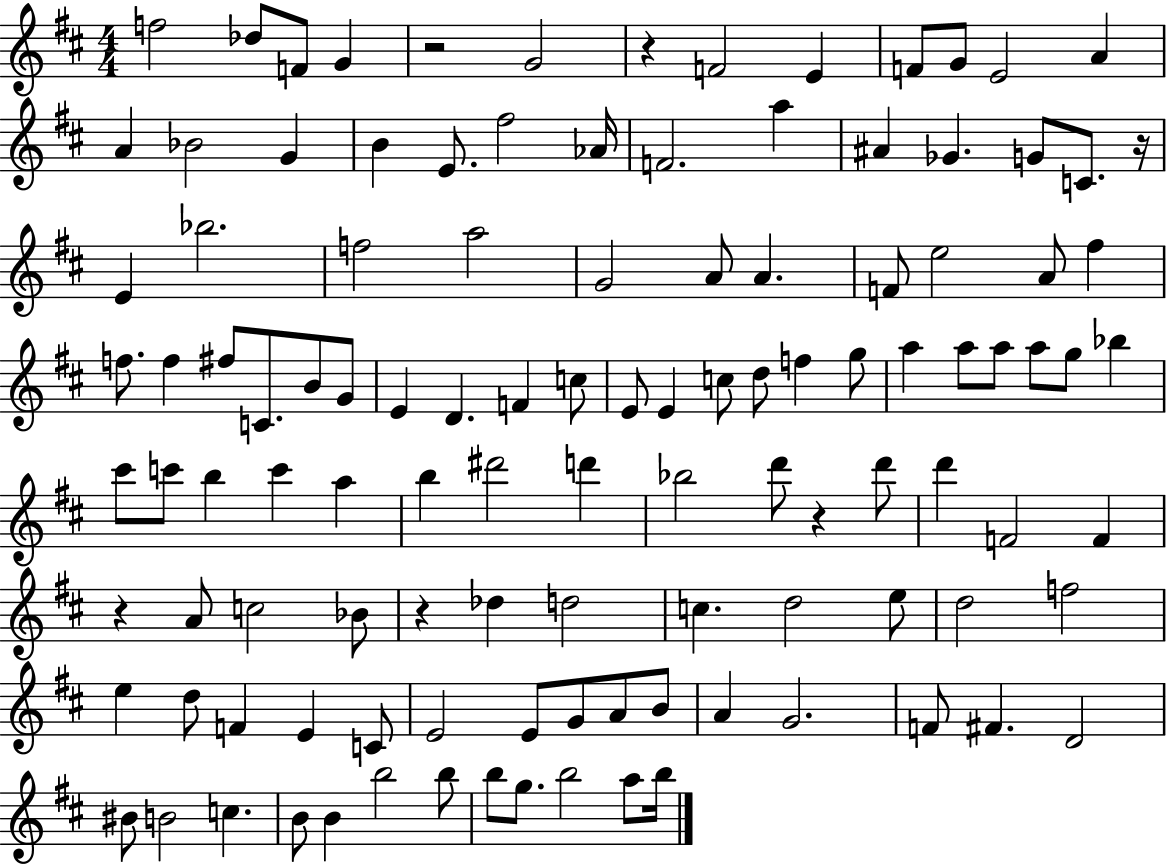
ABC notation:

X:1
T:
M:4/4
L:1/8
K:D
=f4 _d =F G2 | z4 G4 | z2 =F4 E2 | =F G E4 A2 |
A2 _B4 G2 | B2 E3/2 f4 _A/2 | =F6 a2 | ^A2 _G3 =G =C3/2 z/2 |
E2 _b6 | =f4 a4 | G4 A A3 | =F e4 A ^f2 |
=f3/2 =f2 ^f =C3/2 B G | E2 D3 =F2 =c | E E2 =c d =f2 g | a2 a a a g _b2 |
c' =c' b2 =c'2 a2 | b2 ^d'4 =d'2 | _b4 d' z2 d' | d'2 =F4 =F2 |
z2 A =c4 _B | z2 _d2 =d4 | =c3 d4 e | d4 =f4 |
e2 d =F2 E2 =C | E4 E G A B | A2 G6 | =F ^F3 D4 |
^B =B4 =c3 | B B2 b4 b | b g3/2 b4 a b/2 |]